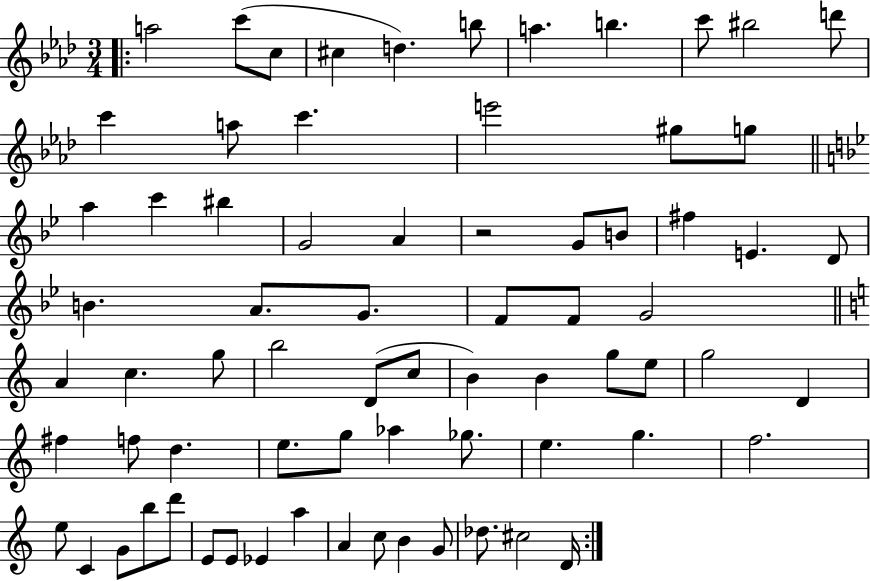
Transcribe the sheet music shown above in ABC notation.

X:1
T:
M:3/4
L:1/8
K:Ab
|: =a4 (c' c | ^c2 =d3) =b | =a3 =b3 | c' ^b4 =d' |
c'2 =a c'3 | =e'4 ^g =g ||
K:Gm
a2 c'2 ^b2 | G4 A2 | z4 G =B | ^f2 =E3 D |
=B3 A3/2 G3/2 | F F G4 ||
K:C
A2 c3 g | b4 (D c | B2) B2 g e | g4 D2 |
^f2 =f d3 | e3/2 g _a2 _g3/2 | e3 g3 | f6 |
e C2 G b d' | E E _E2 a2 | A2 c B2 G | _d3/2 ^c4 =D/2 :|